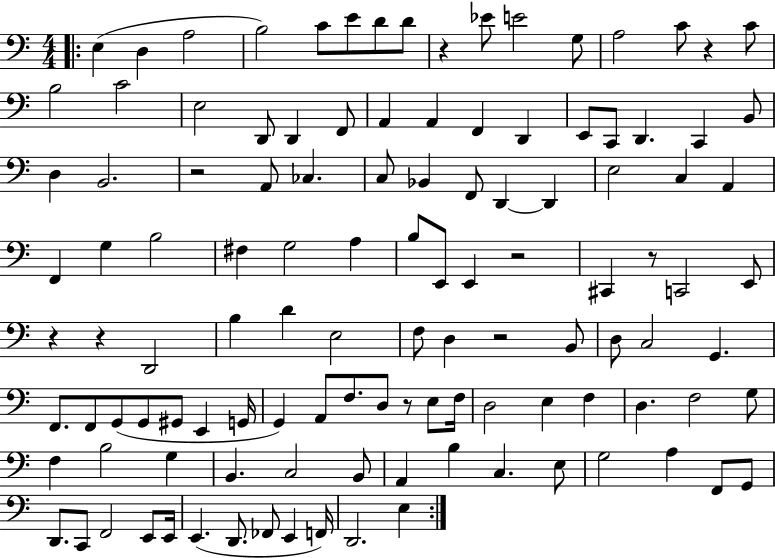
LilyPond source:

{
  \clef bass
  \numericTimeSignature
  \time 4/4
  \key c \major
  \repeat volta 2 { \bar ".|:" e4( d4 a2 | b2) c'8 e'8 d'8 d'8 | r4 ees'8 e'2 g8 | a2 c'8 r4 c'8 | \break b2 c'2 | e2 d,8 d,4 f,8 | a,4 a,4 f,4 d,4 | e,8 c,8 d,4. c,4 b,8 | \break d4 b,2. | r2 a,8 ces4. | c8 bes,4 f,8 d,4~ d,4 | e2 c4 a,4 | \break f,4 g4 b2 | fis4 g2 a4 | b8 e,8 e,4 r2 | cis,4 r8 c,2 e,8 | \break r4 r4 d,2 | b4 d'4 e2 | f8 d4 r2 b,8 | d8 c2 g,4. | \break f,8. f,8 g,8( g,8 gis,8 e,4 g,16 | g,4) a,8 f8. d8 r8 e8 f16 | d2 e4 f4 | d4. f2 g8 | \break f4 b2 g4 | b,4. c2 b,8 | a,4 b4 c4. e8 | g2 a4 f,8 g,8 | \break d,8. c,8 f,2 e,8 e,16 | e,4.( d,8. fes,8 e,4 f,16) | d,2. e4 | }
}